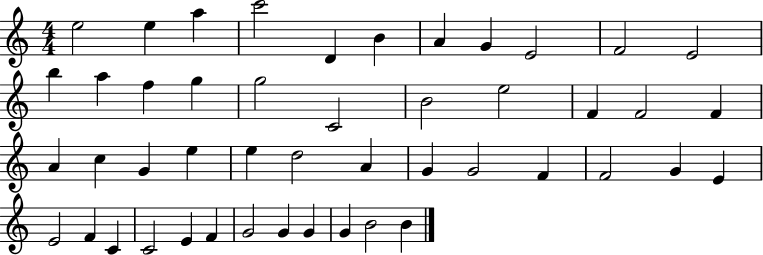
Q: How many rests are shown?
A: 0